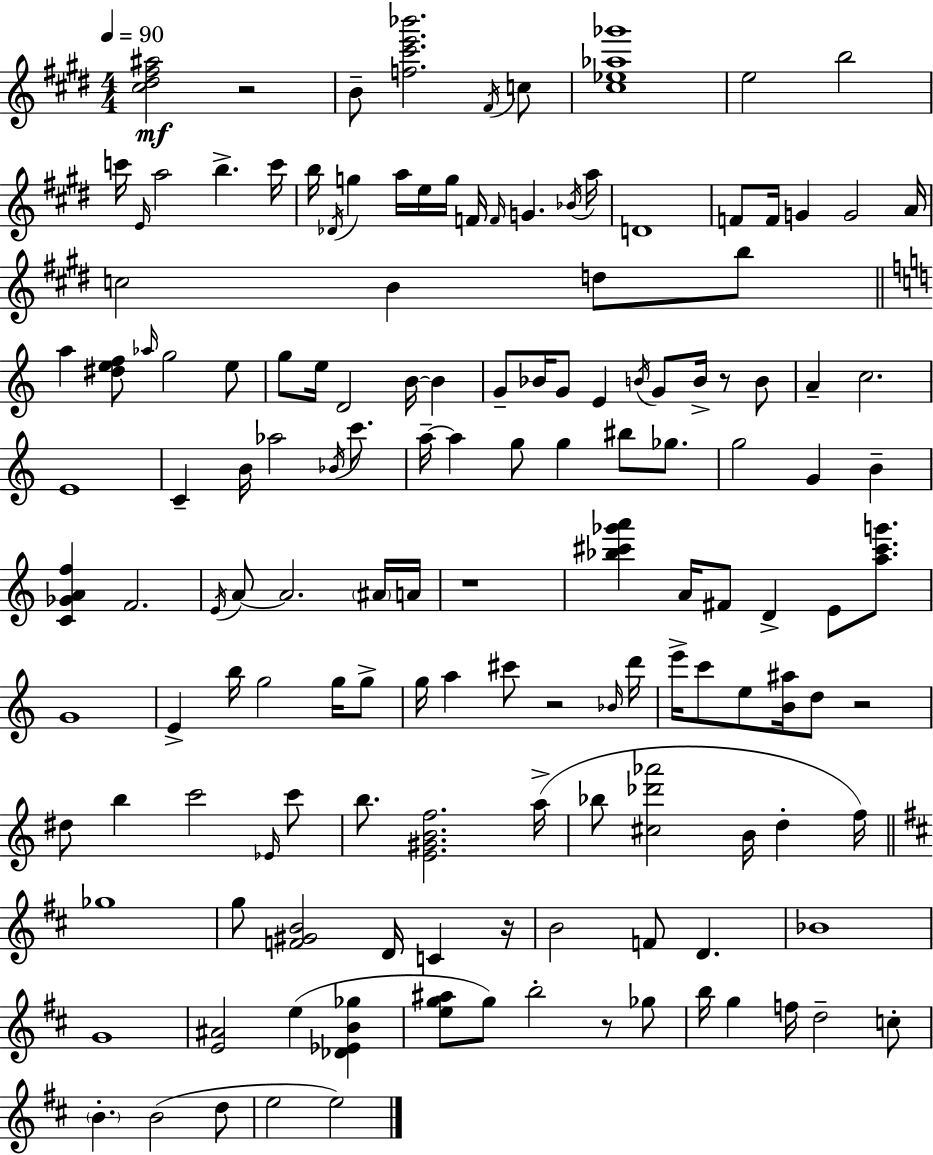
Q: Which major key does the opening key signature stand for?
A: E major